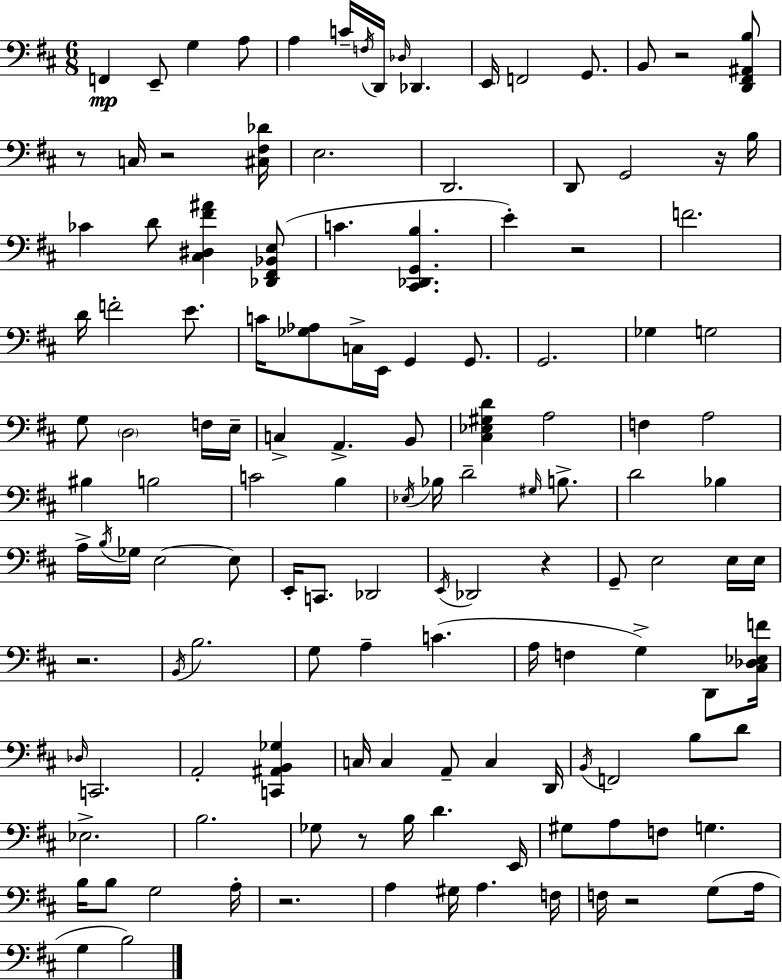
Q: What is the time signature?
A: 6/8